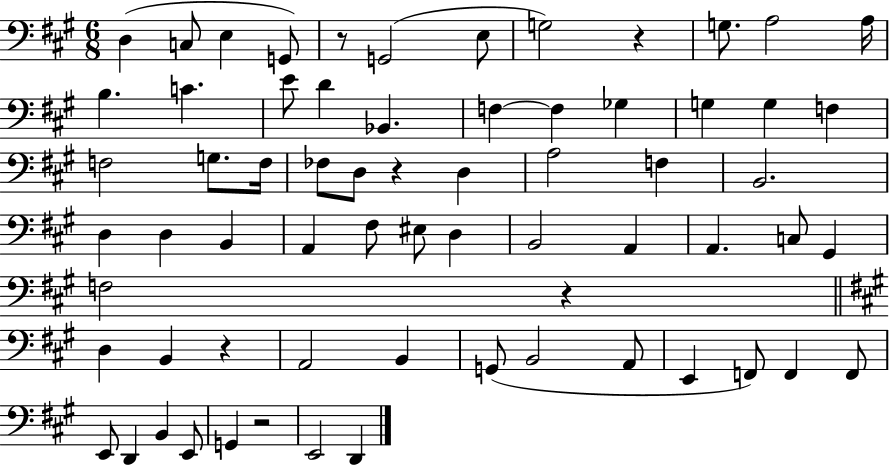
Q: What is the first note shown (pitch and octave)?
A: D3